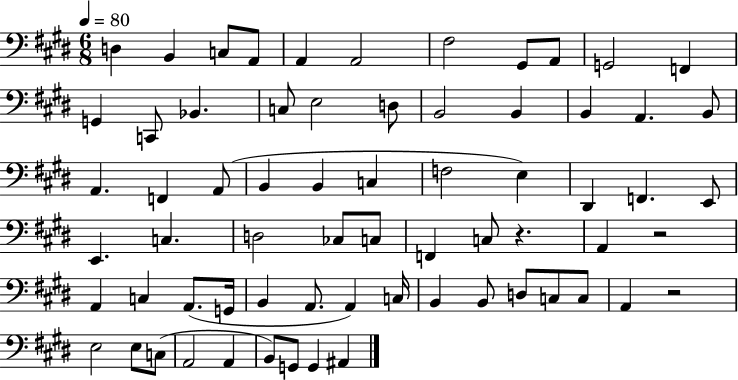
{
  \clef bass
  \numericTimeSignature
  \time 6/8
  \key e \major
  \tempo 4 = 80
  d4 b,4 c8 a,8 | a,4 a,2 | fis2 gis,8 a,8 | g,2 f,4 | \break g,4 c,8 bes,4. | c8 e2 d8 | b,2 b,4 | b,4 a,4. b,8 | \break a,4. f,4 a,8( | b,4 b,4 c4 | f2 e4) | dis,4 f,4. e,8 | \break e,4. c4. | d2 ces8 c8 | f,4 c8 r4. | a,4 r2 | \break a,4 c4 a,8.( g,16 | b,4 a,8. a,4) c16 | b,4 b,8 d8 c8 c8 | a,4 r2 | \break e2 e8 c8( | a,2 a,4 | b,8) g,8 g,4 ais,4 | \bar "|."
}